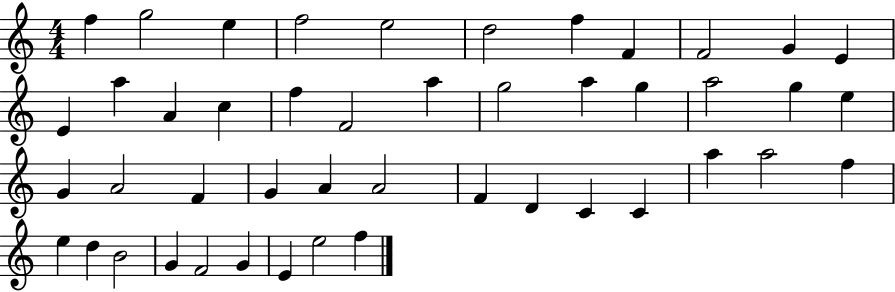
F5/q G5/h E5/q F5/h E5/h D5/h F5/q F4/q F4/h G4/q E4/q E4/q A5/q A4/q C5/q F5/q F4/h A5/q G5/h A5/q G5/q A5/h G5/q E5/q G4/q A4/h F4/q G4/q A4/q A4/h F4/q D4/q C4/q C4/q A5/q A5/h F5/q E5/q D5/q B4/h G4/q F4/h G4/q E4/q E5/h F5/q